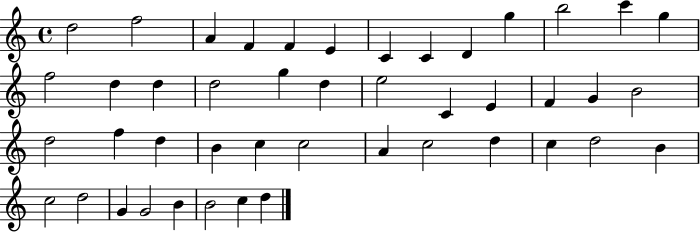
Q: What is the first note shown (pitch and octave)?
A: D5